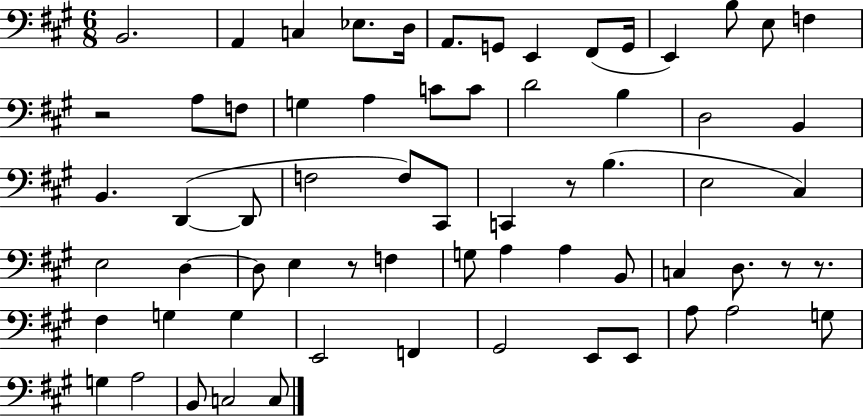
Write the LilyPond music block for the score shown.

{
  \clef bass
  \numericTimeSignature
  \time 6/8
  \key a \major
  b,2. | a,4 c4 ees8. d16 | a,8. g,8 e,4 fis,8( g,16 | e,4) b8 e8 f4 | \break r2 a8 f8 | g4 a4 c'8 c'8 | d'2 b4 | d2 b,4 | \break b,4. d,4~( d,8 | f2 f8) cis,8 | c,4 r8 b4.( | e2 cis4) | \break e2 d4~ | d8 e4 r8 f4 | g8 a4 a4 b,8 | c4 d8. r8 r8. | \break fis4 g4 g4 | e,2 f,4 | gis,2 e,8 e,8 | a8 a2 g8 | \break g4 a2 | b,8 c2 c8 | \bar "|."
}